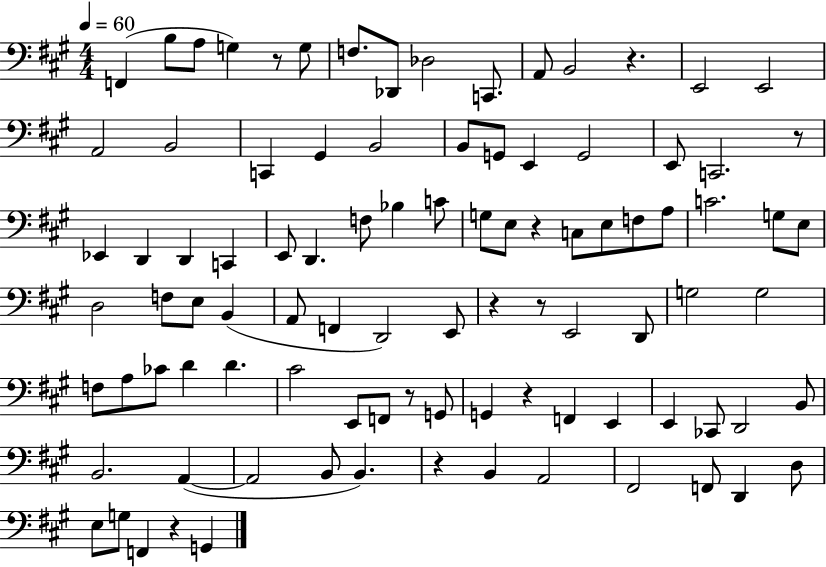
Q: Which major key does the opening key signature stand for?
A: A major